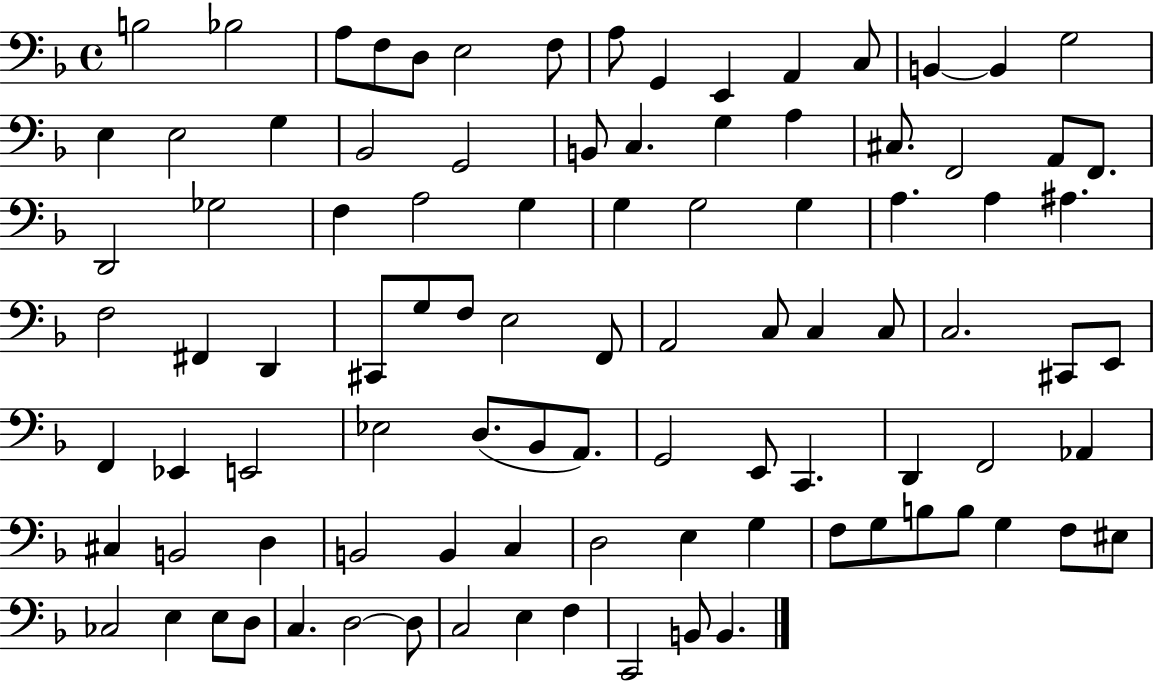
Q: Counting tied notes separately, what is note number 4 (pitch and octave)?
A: F3